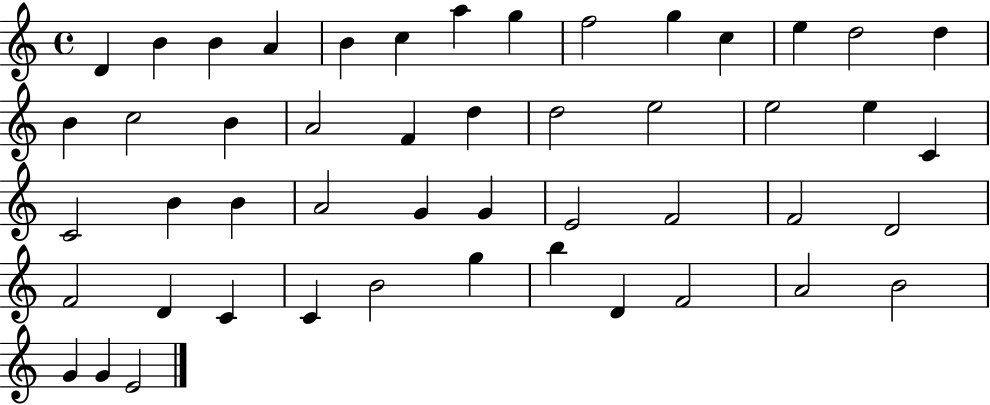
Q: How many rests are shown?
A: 0